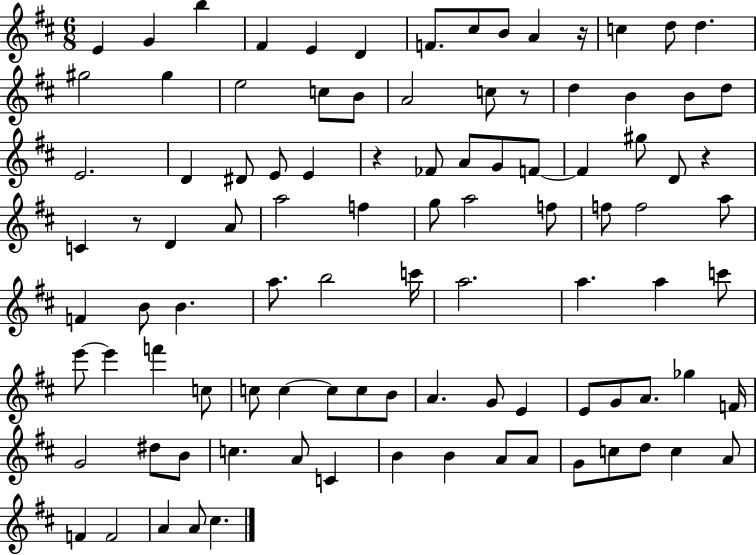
{
  \clef treble
  \numericTimeSignature
  \time 6/8
  \key d \major
  e'4 g'4 b''4 | fis'4 e'4 d'4 | f'8. cis''8 b'8 a'4 r16 | c''4 d''8 d''4. | \break gis''2 gis''4 | e''2 c''8 b'8 | a'2 c''8 r8 | d''4 b'4 b'8 d''8 | \break e'2. | d'4 dis'8 e'8 e'4 | r4 fes'8 a'8 g'8 f'8~ | f'4 gis''8 d'8 r4 | \break c'4 r8 d'4 a'8 | a''2 f''4 | g''8 a''2 f''8 | f''8 f''2 a''8 | \break f'4 b'8 b'4. | a''8. b''2 c'''16 | a''2. | a''4. a''4 c'''8 | \break e'''8~ e'''4 f'''4 c''8 | c''8 c''4~ c''8 c''8 b'8 | a'4. g'8 e'4 | e'8 g'8 a'8. ges''4 f'16 | \break g'2 dis''8 b'8 | c''4. a'8 c'4 | b'4 b'4 a'8 a'8 | g'8 c''8 d''8 c''4 a'8 | \break f'4 f'2 | a'4 a'8 cis''4. | \bar "|."
}